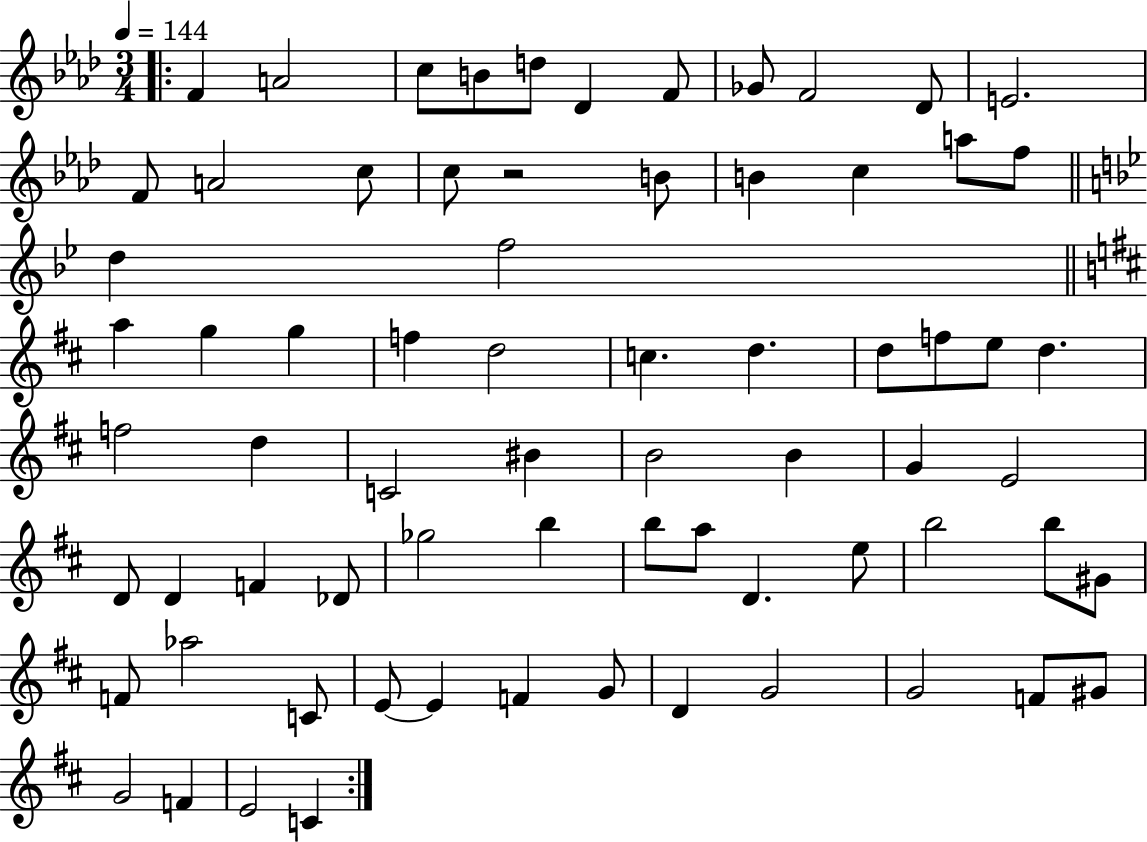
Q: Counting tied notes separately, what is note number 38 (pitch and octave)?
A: B4